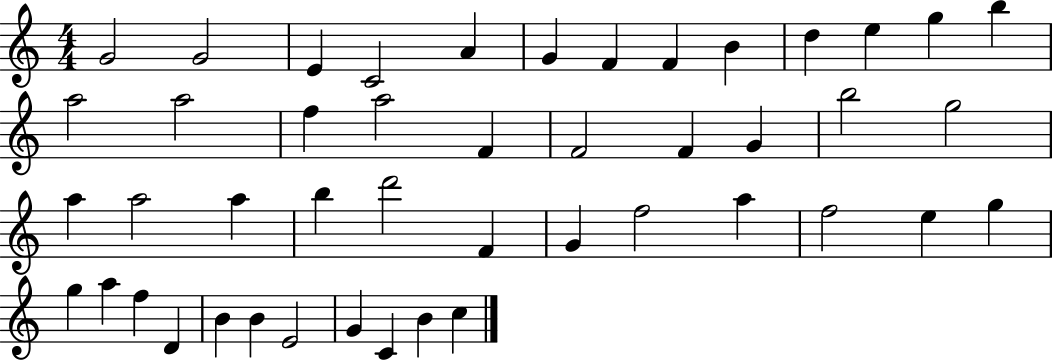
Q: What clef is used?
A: treble